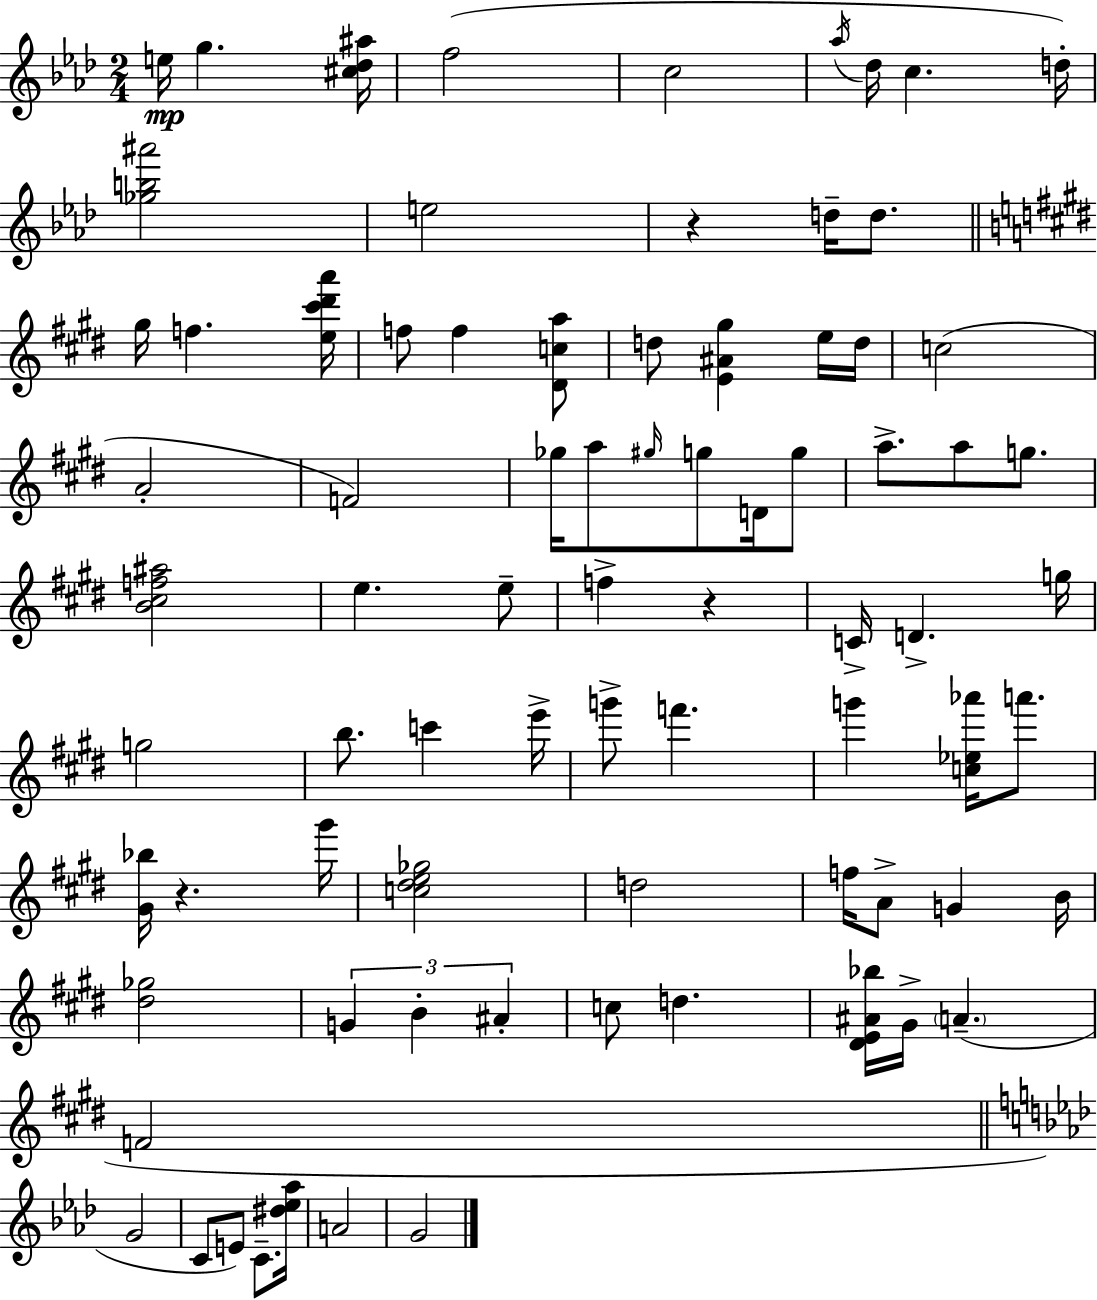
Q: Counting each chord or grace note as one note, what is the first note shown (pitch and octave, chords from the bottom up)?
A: E5